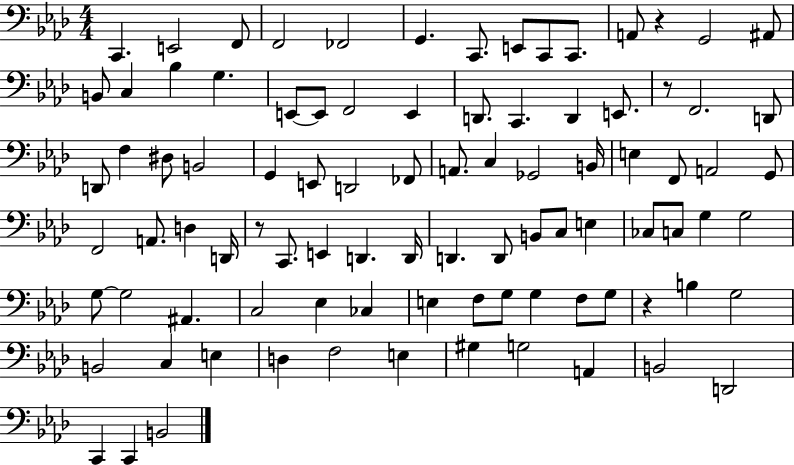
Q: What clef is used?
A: bass